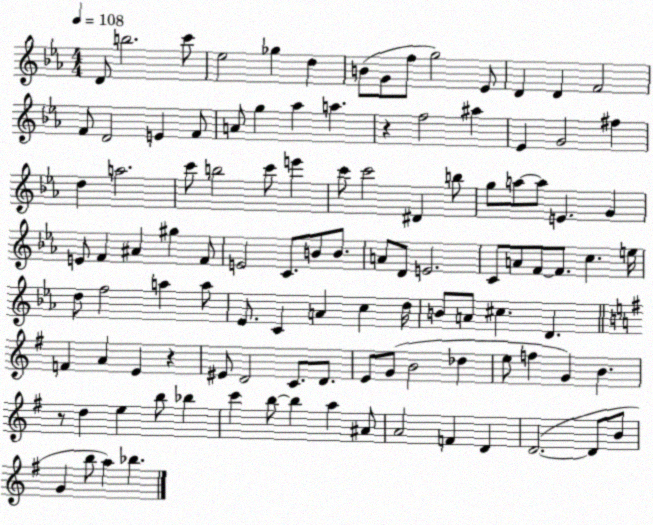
X:1
T:
M:4/4
L:1/8
Q:1/4=108
K:Eb
D =b6 c' | e4 _g2 d2 | (=B G f g4) E | D2 D2 F4 |
F D4 =E2 F | =A g2 _a2 =a3 | z2 f4 ^a2 | E2 G4 ^f2 |
d2 =a6 | c' =b4 c' =e'2 | c' c'4 ^D2 =b | g =a- =a =E3 G2 |
=E F2 ^A2 ^g2 F | =E4 C3/2 =B =B3/2 | =A D =E6 | C =A F- F3/2 c3 =e/2 |
d f4 =a2 =a | E3/2 C2 =A2 c2 d/2 | =B =A ^c3 D3 ||
K:Em
=F2 A2 E2 z2 | ^E D4 C3/2 D3/2 | E (G B4 _d2 | e =f2 G2) B3 |
z d2 e2 b _b2 | c'2 b- b2 a2 ^A | A4 =F2 D2 | (D6- D B |
G2 b a2) _b3 |]